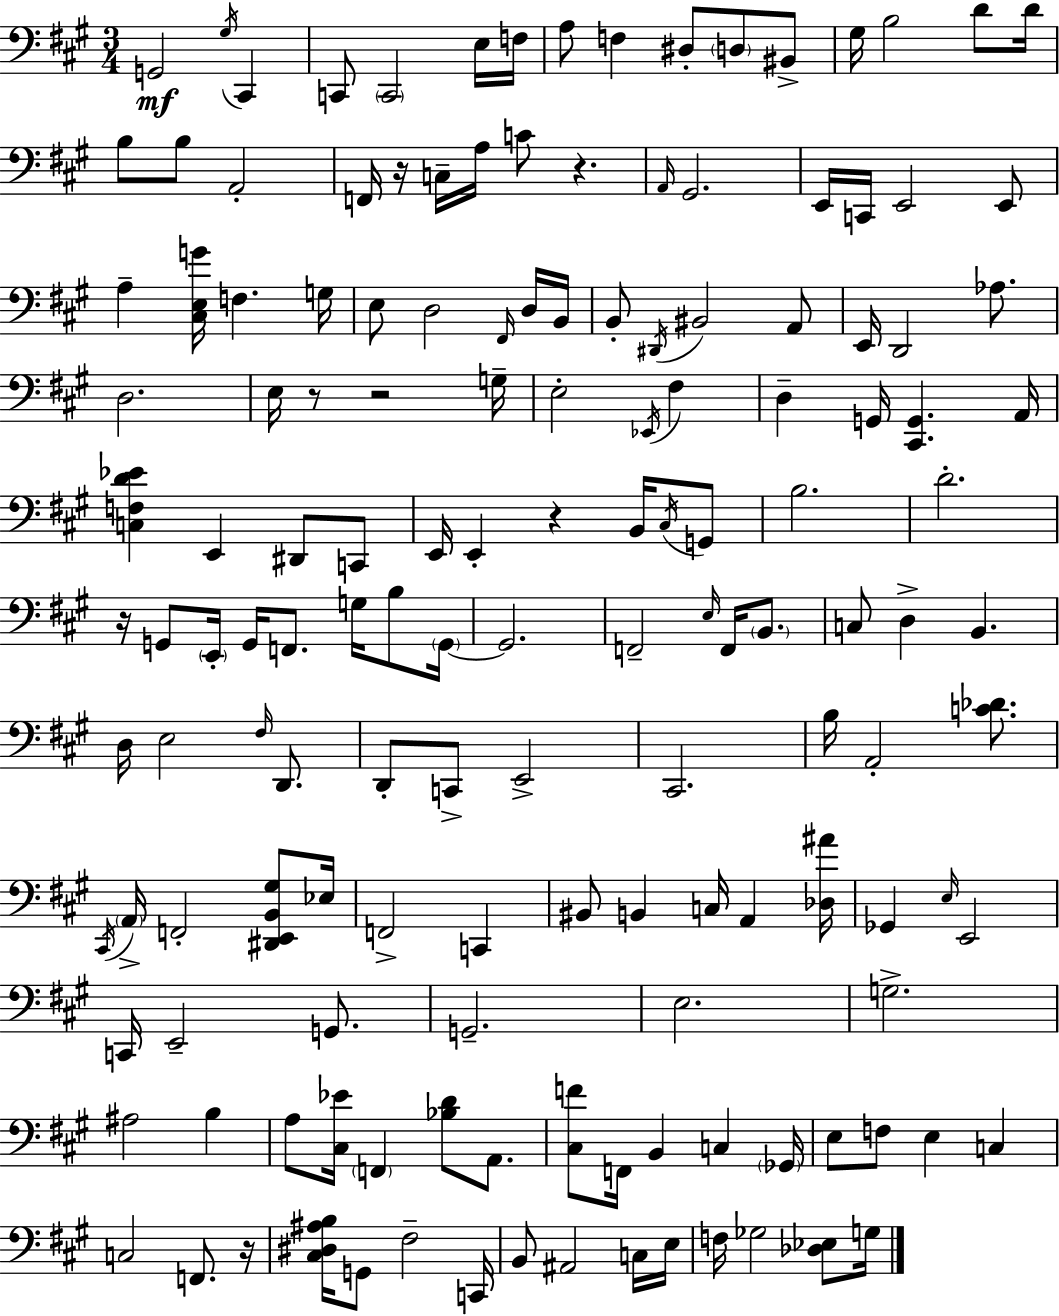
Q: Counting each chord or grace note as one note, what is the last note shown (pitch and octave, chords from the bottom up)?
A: G3